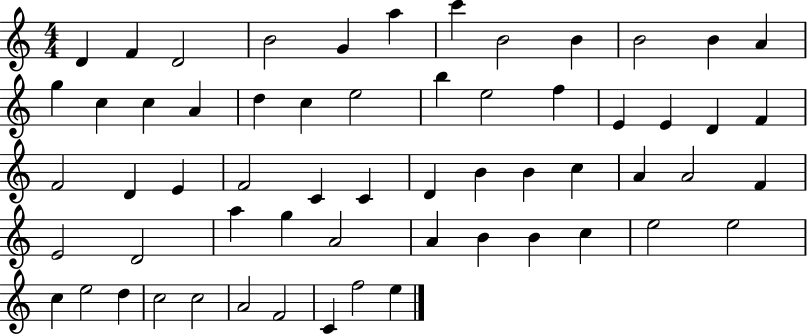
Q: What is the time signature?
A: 4/4